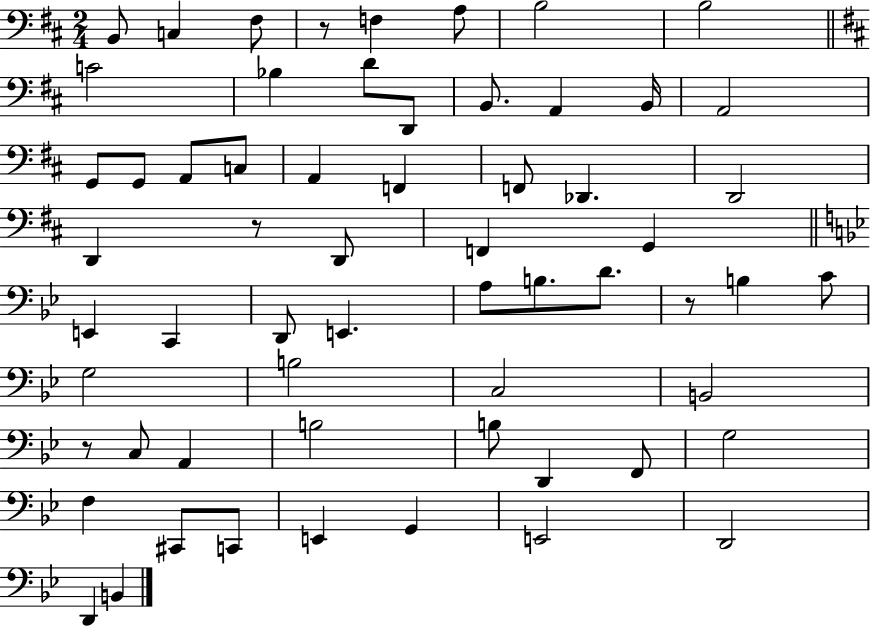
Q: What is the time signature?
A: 2/4